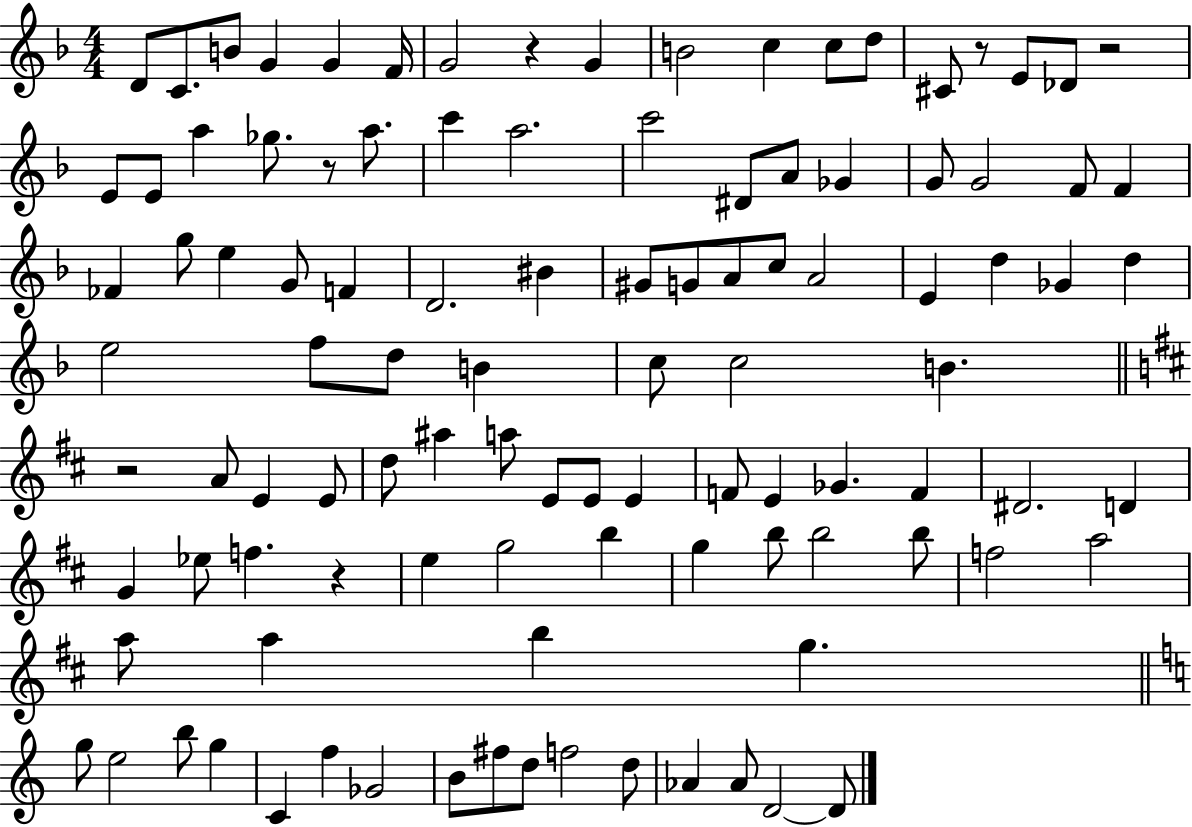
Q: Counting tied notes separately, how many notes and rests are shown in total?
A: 106